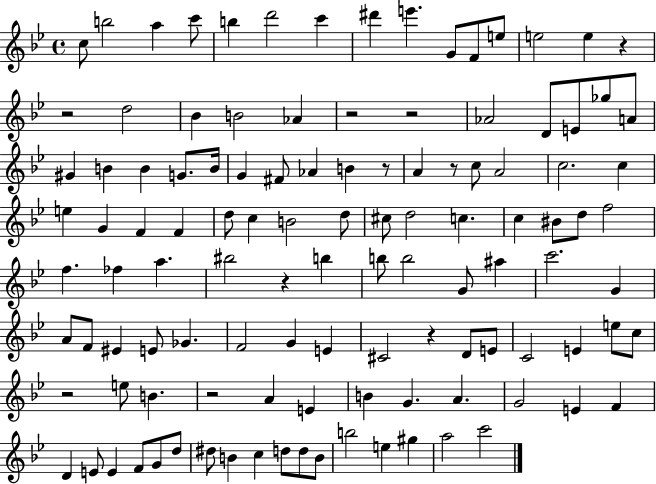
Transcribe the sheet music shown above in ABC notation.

X:1
T:
M:C
L:1/8
K:Bb
c =b4 a2 c' | =b2 d'4 c'2 | ^d'2 =e'3 G F =e | =e4 =e2 z2 |
z4 d4 | B2 =B4 _A2 | z4 z4 | _A4 D =E _g =A |
^G2 =B2 =B2 =G3/2 =B/2 | G2 ^F _A2 =B2 z | A2 z c A4 | c6 c2 |
=e2 G2 F2 F2 | d c2 =B4 d | ^c d4 =c3 | c2 ^B d f4 |
f3 _f2 a3 | ^b4 z2 =b2 | =b =b4 G ^a2 | c'6 G2 |
A F ^E2 =E _G3 | F4 G2 =E2 | ^C4 z2 D =E | C4 =E2 =e c |
z4 =e =B3 | z4 A2 =E2 | =B2 G3 A3 | G4 =E2 F2 |
D2 =E =E2 F G d | ^d =B2 c2 =d =d =B | =b4 =e2 ^g2 | a4 c'4 |]